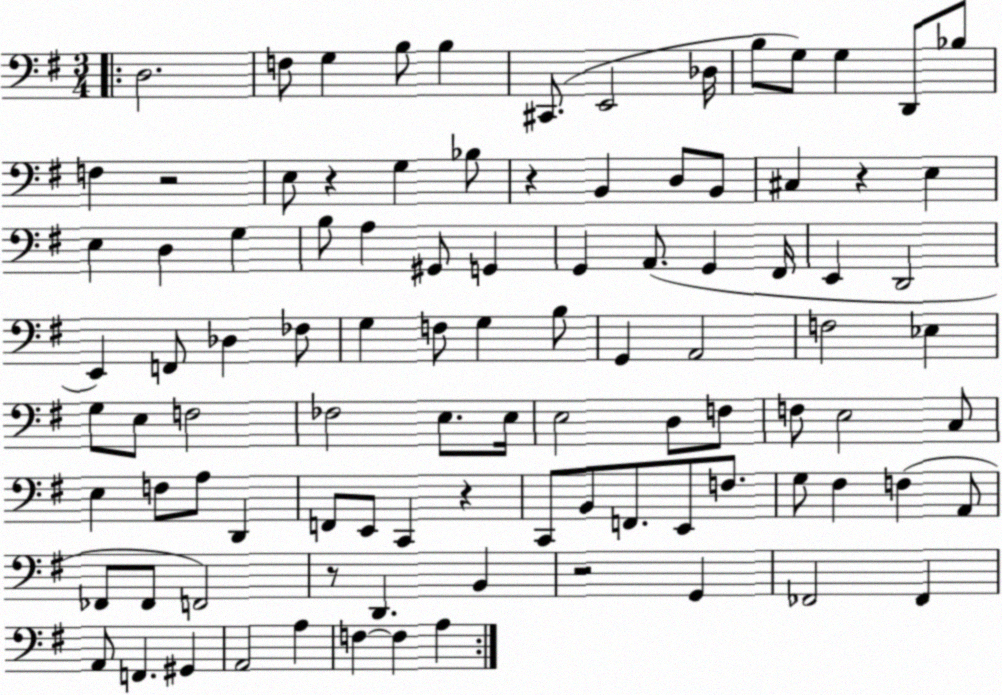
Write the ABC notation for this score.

X:1
T:
M:3/4
L:1/8
K:G clef=bass
|: D,6 | =F, G,2 B, B,2 | (^C,,3/2 E,,4 _D,/2 | B, G,) G,2 D,, _B, |
=F,2 z4 | E, z2 G,2 _B, | z2 B,,2 D, B,, | ^C,2 z2 E,2 |
E,2 D,2 G,2 | B, A,2 ^G,, =G,,2 | G,,2 (A,,3/2 G,,2 F,,/2 | E,,2 D,,4 |
E,,2) =F,, _D,2 _F, | G,2 =F, G,2 B, | G,,2 A,,4 | =F,4 _E,2 |
G, E, =F,4 | _F,4 E,3/2 E,/2 | E,4 D, =F, | =F, E,4 C, |
E,2 =F, A, D,,2 | =F,, E,, C,,2 z2 | C,, B,, =F,,3/2 E,, =F,3/2 | G, F,2 (=F,2 A,, |
_F,, _F,, =F,,4) | z D,,3 B,,2 | z4 G,,2 | _F,,4 _F,,2 |
A,, =F,,3 ^G,,2 | A,,4 A,2 | =F,2- =F,2 A,2 :|